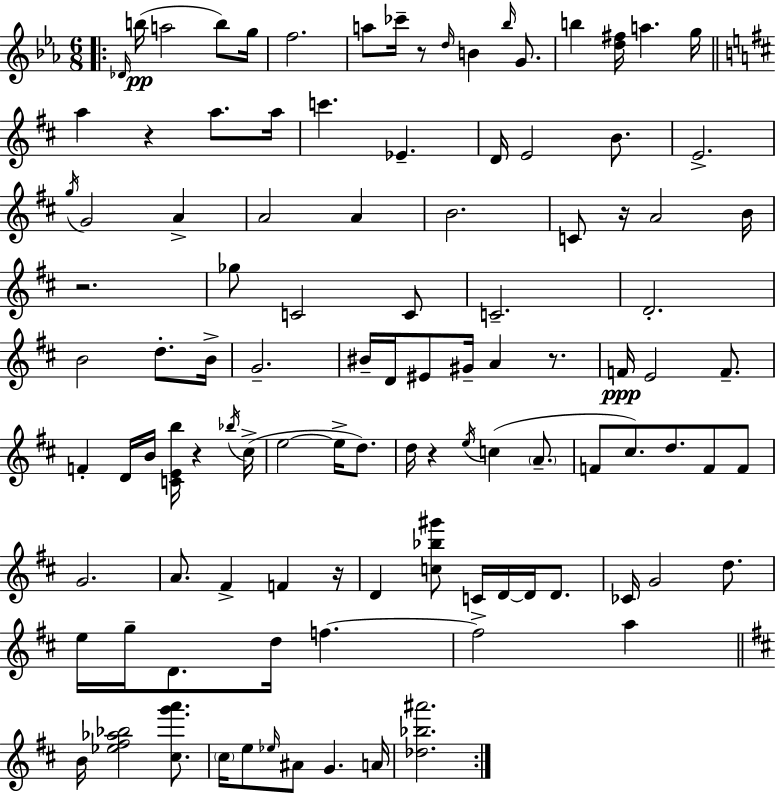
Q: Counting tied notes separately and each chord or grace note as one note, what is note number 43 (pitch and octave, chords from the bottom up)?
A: G4